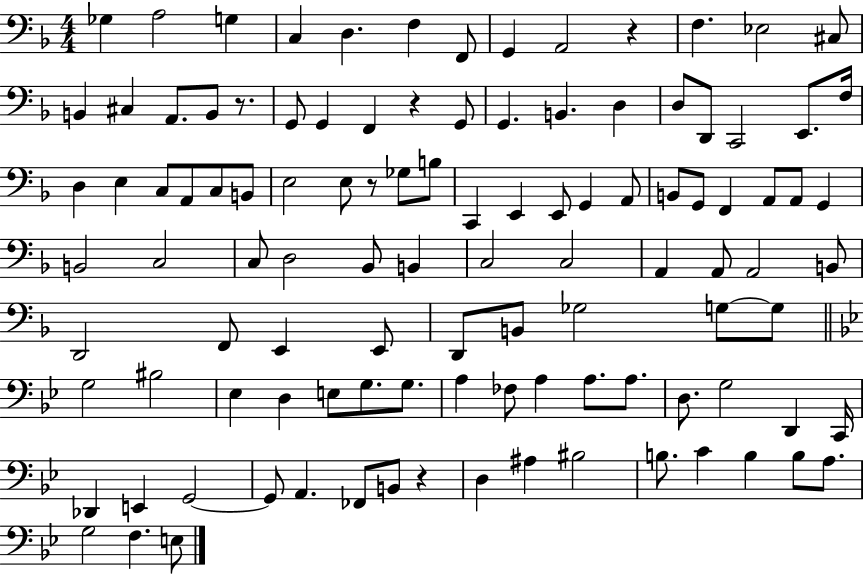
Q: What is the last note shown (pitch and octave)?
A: E3